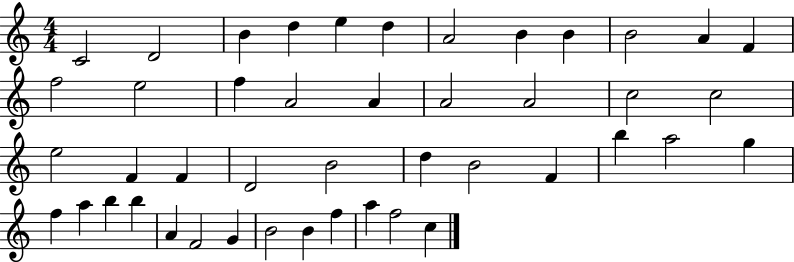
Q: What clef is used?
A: treble